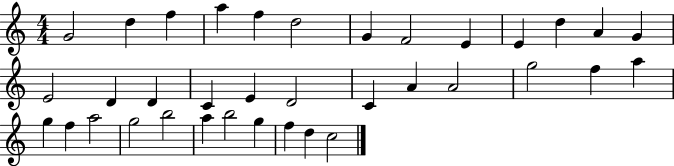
X:1
T:
M:4/4
L:1/8
K:C
G4 d2 f2 | a2 f2 d4 | G2 F4 E2 | E2 d2 A2 G2 |
E4 D2 D2 | C2 E2 D4 | C2 A2 A4 | g4 f2 a2 |
g2 f2 a4 | g4 b4 | a2 b4 g2 | f2 d2 c4 |]